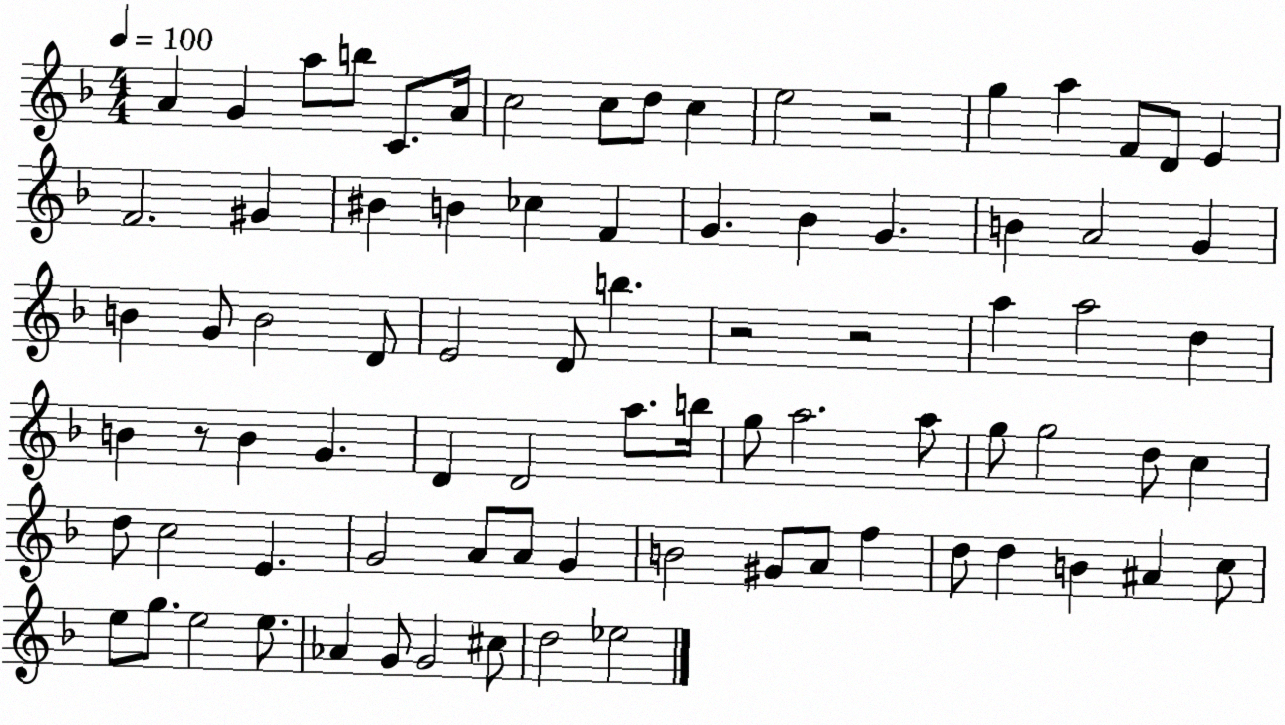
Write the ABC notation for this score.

X:1
T:
M:4/4
L:1/8
Q:1/4=100
K:F
A2 G2 a =b C3/2 A/2 | c4 c d c2 | e4 z4 | g2 a2 F D E2 |
F6 ^G2 | ^B2 =B2 _c2 F2 | G3 B2 G3 | =B2 A4 G2 |
=B2 G =B4 D | E4 D =b3 | z4 z4 | a2 a4 d2 |
=B2 z =B2 G3 | D2 D4 a3/2 =b/2 | g a6 a | g g4 d c2 |
d c4 E3 | G4 A A G2 | =B4 ^G A f2 | d d2 =B2 ^A2 c |
e g3/2 e4 e3/2 | _A2 G G4 ^c | d4 _e4 |]